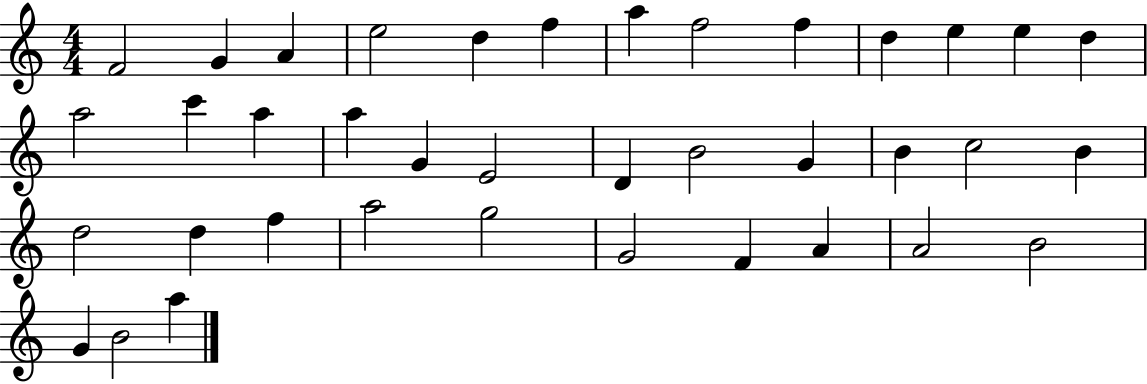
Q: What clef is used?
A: treble